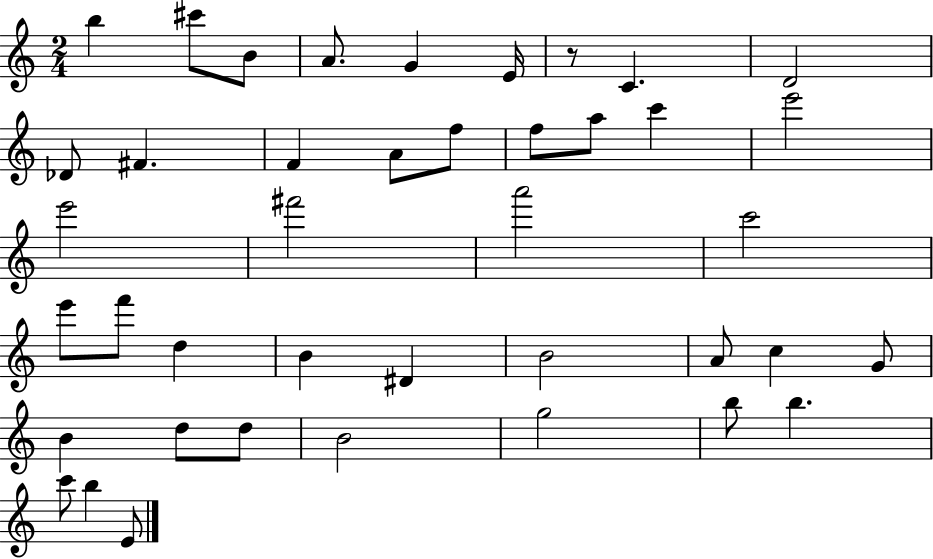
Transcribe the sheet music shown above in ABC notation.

X:1
T:
M:2/4
L:1/8
K:C
b2 ^c' B | A3/2 G2 E/2 | z C3 | D4 |
_D ^F3 | F2 A f | f a c'2 | e'4 |
e'4 | ^f'4 | a'4 | c'4 |
e' f' d2 | B2 ^D2 | B4 | A c2 G |
B2 d d | B4 | g4 | b b3 |
c' b2 E |]